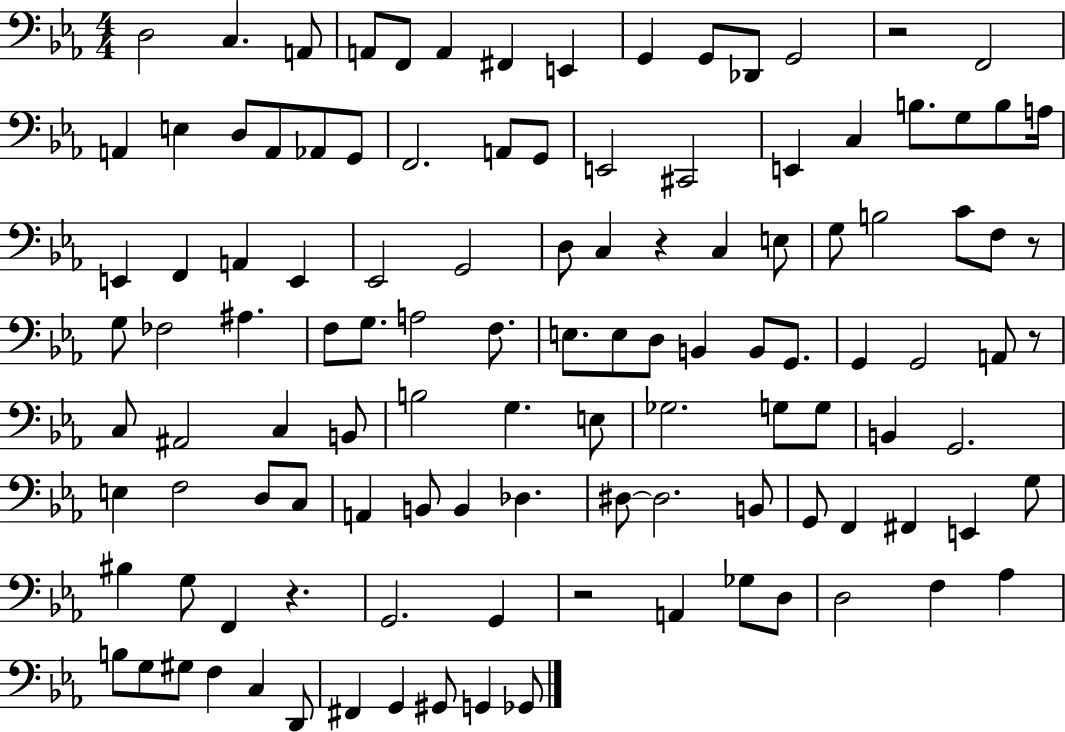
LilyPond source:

{
  \clef bass
  \numericTimeSignature
  \time 4/4
  \key ees \major
  d2 c4. a,8 | a,8 f,8 a,4 fis,4 e,4 | g,4 g,8 des,8 g,2 | r2 f,2 | \break a,4 e4 d8 a,8 aes,8 g,8 | f,2. a,8 g,8 | e,2 cis,2 | e,4 c4 b8. g8 b8 a16 | \break e,4 f,4 a,4 e,4 | ees,2 g,2 | d8 c4 r4 c4 e8 | g8 b2 c'8 f8 r8 | \break g8 fes2 ais4. | f8 g8. a2 f8. | e8. e8 d8 b,4 b,8 g,8. | g,4 g,2 a,8 r8 | \break c8 ais,2 c4 b,8 | b2 g4. e8 | ges2. g8 g8 | b,4 g,2. | \break e4 f2 d8 c8 | a,4 b,8 b,4 des4. | dis8~ dis2. b,8 | g,8 f,4 fis,4 e,4 g8 | \break bis4 g8 f,4 r4. | g,2. g,4 | r2 a,4 ges8 d8 | d2 f4 aes4 | \break b8 g8 gis8 f4 c4 d,8 | fis,4 g,4 gis,8 g,4 ges,8 | \bar "|."
}